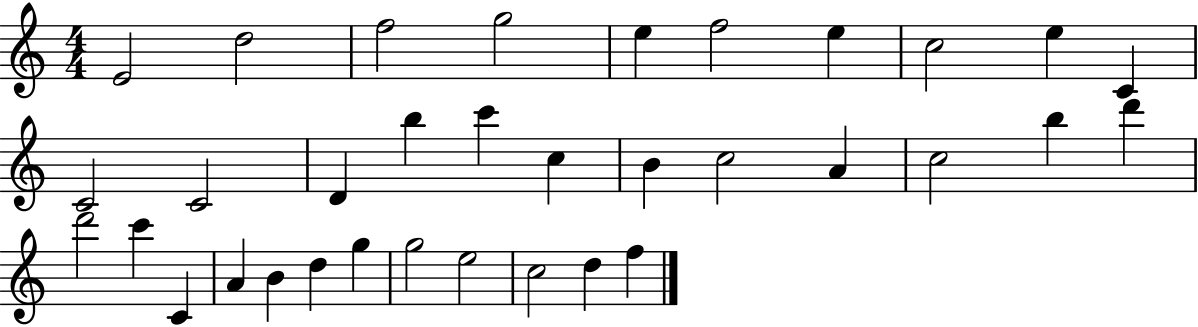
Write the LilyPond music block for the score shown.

{
  \clef treble
  \numericTimeSignature
  \time 4/4
  \key c \major
  e'2 d''2 | f''2 g''2 | e''4 f''2 e''4 | c''2 e''4 c'4 | \break c'2 c'2 | d'4 b''4 c'''4 c''4 | b'4 c''2 a'4 | c''2 b''4 d'''4 | \break d'''2 c'''4 c'4 | a'4 b'4 d''4 g''4 | g''2 e''2 | c''2 d''4 f''4 | \break \bar "|."
}